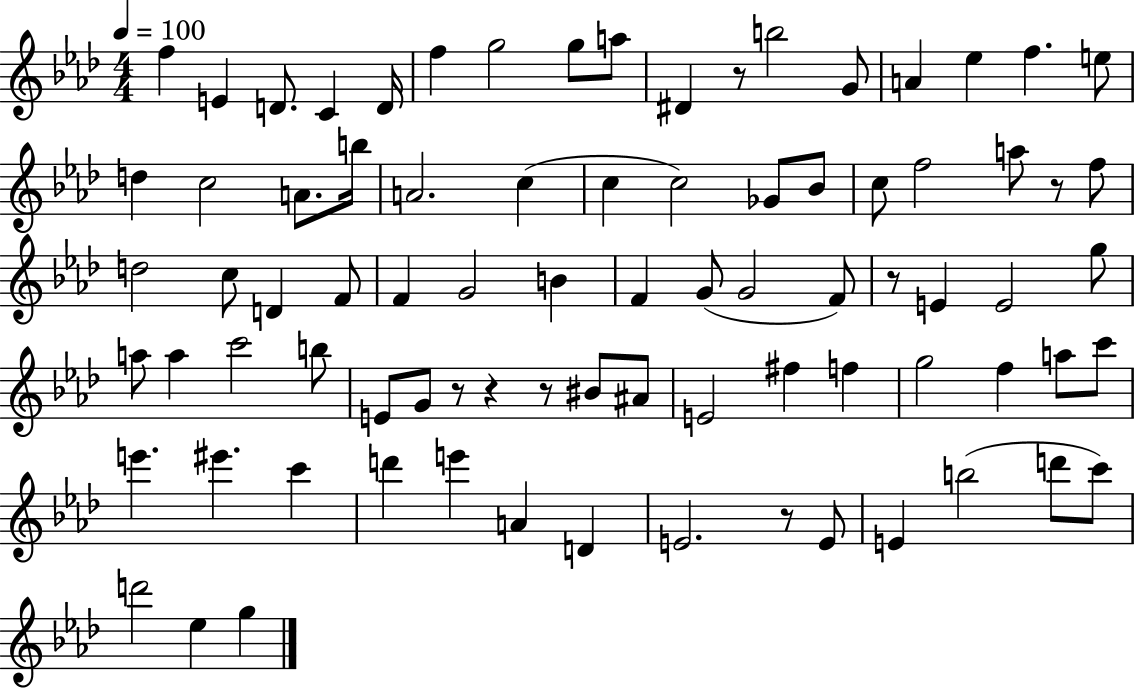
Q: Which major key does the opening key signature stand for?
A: Ab major